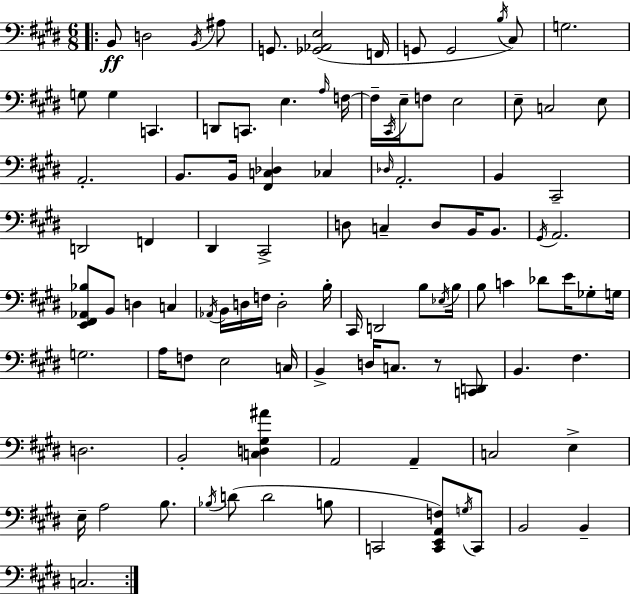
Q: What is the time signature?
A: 6/8